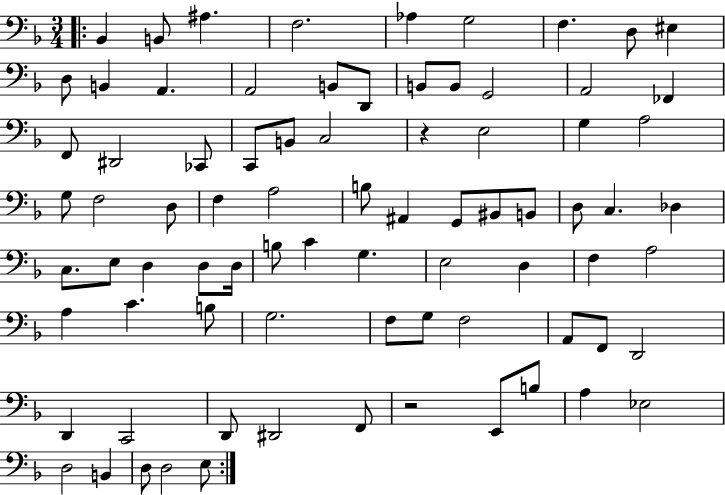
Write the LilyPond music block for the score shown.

{
  \clef bass
  \numericTimeSignature
  \time 3/4
  \key f \major
  \repeat volta 2 { \bar ".|:" bes,4 b,8 ais4. | f2. | aes4 g2 | f4. d8 eis4 | \break d8 b,4 a,4. | a,2 b,8 d,8 | b,8 b,8 g,2 | a,2 fes,4 | \break f,8 dis,2 ces,8 | c,8 b,8 c2 | r4 e2 | g4 a2 | \break g8 f2 d8 | f4 a2 | b8 ais,4 g,8 bis,8 b,8 | d8 c4. des4 | \break c8. e8 d4 d8 d16 | b8 c'4 g4. | e2 d4 | f4 a2 | \break a4 c'4. b8 | g2. | f8 g8 f2 | a,8 f,8 d,2 | \break d,4 c,2 | d,8 dis,2 f,8 | r2 e,8 b8 | a4 ees2 | \break d2 b,4 | d8 d2 e8 | }
}